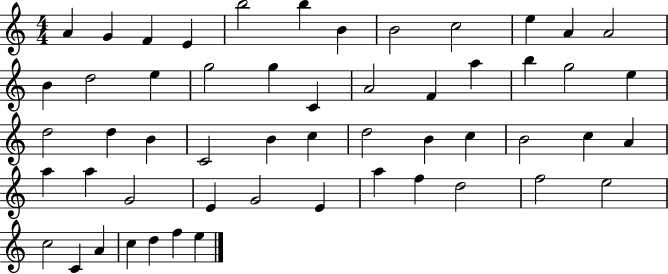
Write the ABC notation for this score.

X:1
T:
M:4/4
L:1/8
K:C
A2 G2 F2 E2 | b4 b2 B2 | B4 c4 | e2 A2 A4 |
B2 d4 e2 | g4 g2 C2 | A4 F2 a2 | b2 g4 e2 |
d4 d2 B2 | C4 B2 c2 | d4 B2 c2 | B4 c2 A2 |
a2 a2 G4 | E2 G4 E2 | a2 f2 d4 | f4 e4 |
c4 C2 A2 | c2 d2 f2 e2 |]